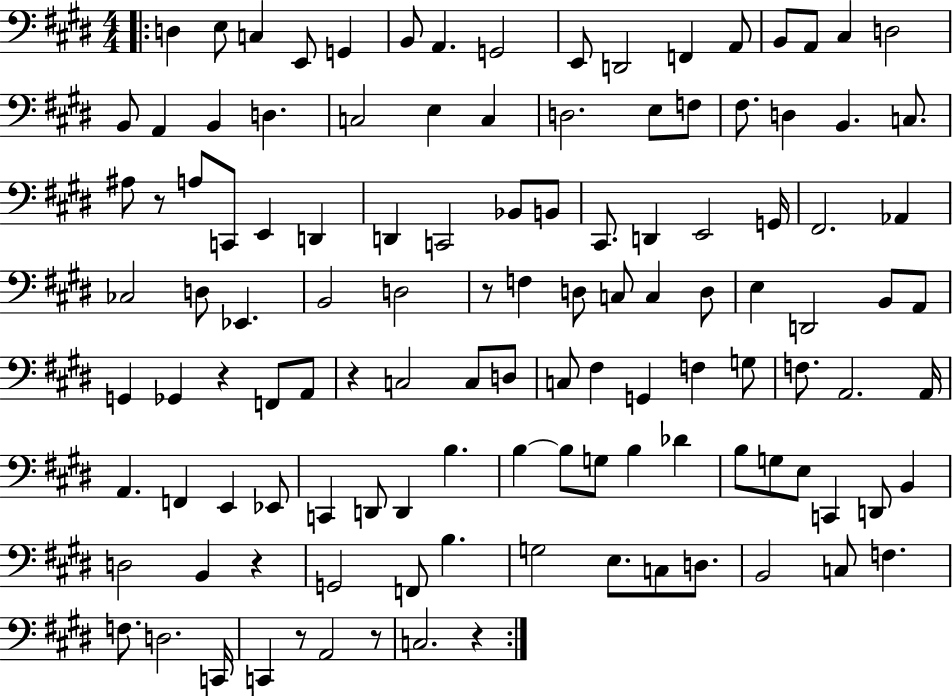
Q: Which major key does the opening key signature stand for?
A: E major